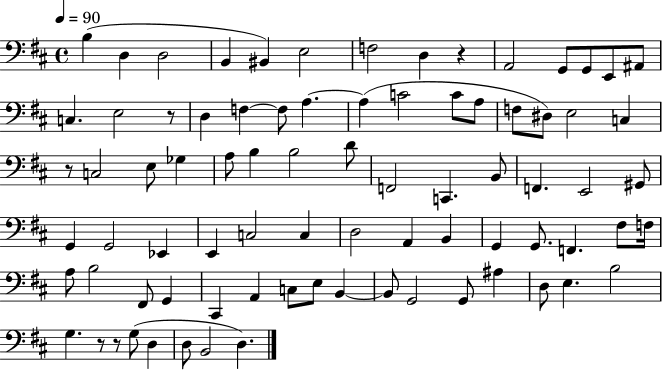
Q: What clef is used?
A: bass